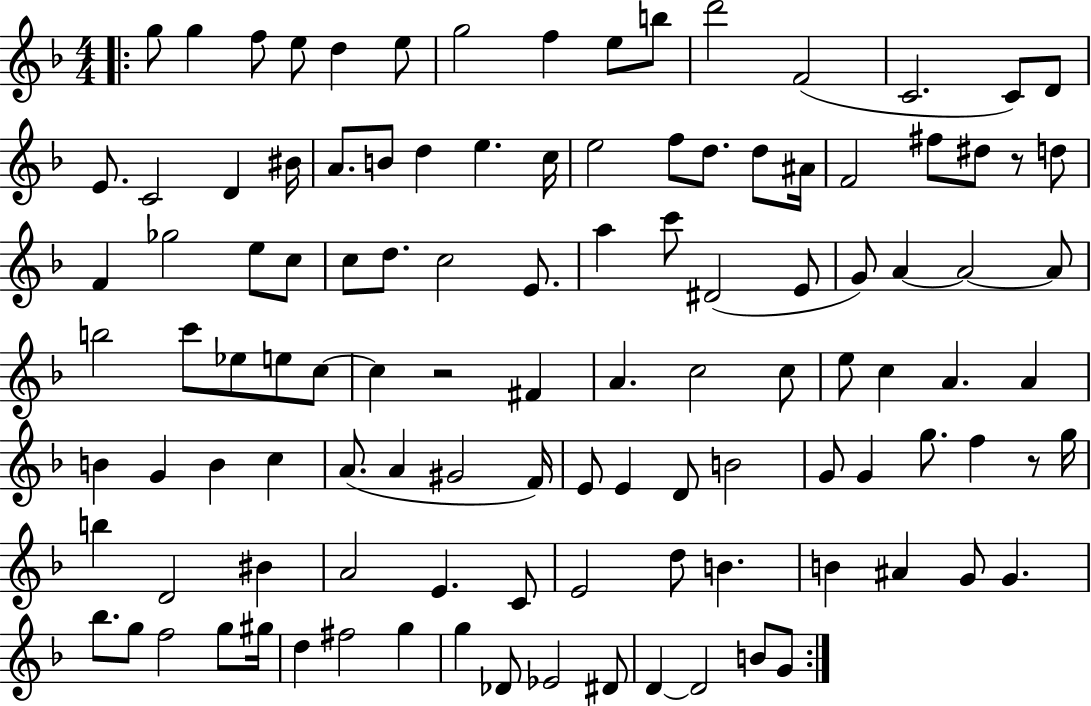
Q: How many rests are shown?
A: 3